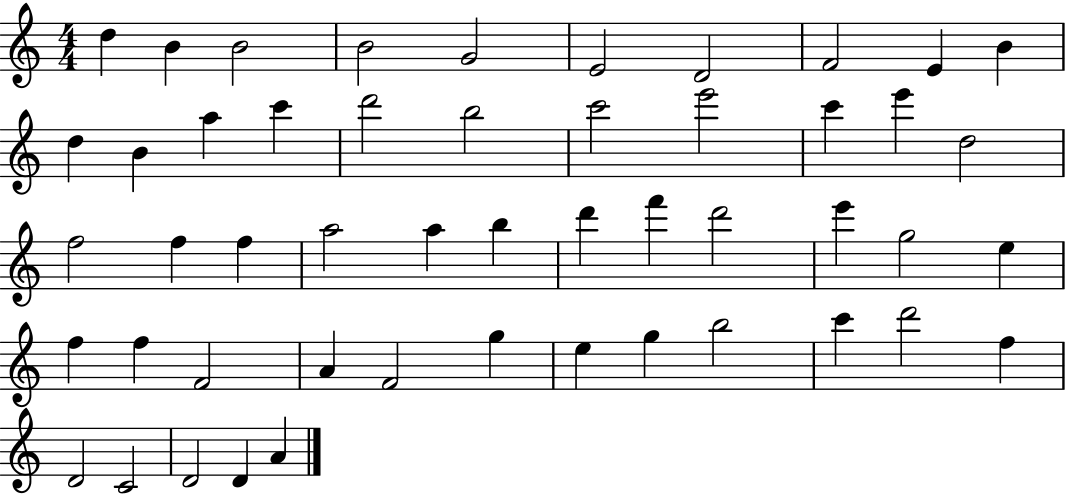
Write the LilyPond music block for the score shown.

{
  \clef treble
  \numericTimeSignature
  \time 4/4
  \key c \major
  d''4 b'4 b'2 | b'2 g'2 | e'2 d'2 | f'2 e'4 b'4 | \break d''4 b'4 a''4 c'''4 | d'''2 b''2 | c'''2 e'''2 | c'''4 e'''4 d''2 | \break f''2 f''4 f''4 | a''2 a''4 b''4 | d'''4 f'''4 d'''2 | e'''4 g''2 e''4 | \break f''4 f''4 f'2 | a'4 f'2 g''4 | e''4 g''4 b''2 | c'''4 d'''2 f''4 | \break d'2 c'2 | d'2 d'4 a'4 | \bar "|."
}